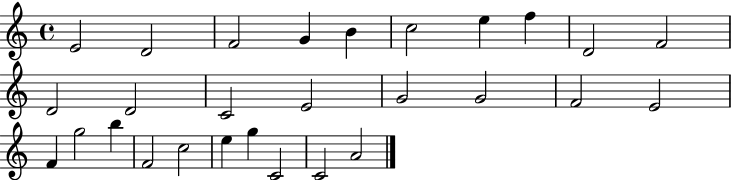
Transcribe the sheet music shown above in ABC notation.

X:1
T:
M:C
L:1/8
K:C
E4 D4 | F4 G2 B2 | c4 e2 f2 | D4 F4 |
D4 D4 | C4 E4 | G4 G4 | F4 E4 |
F2 g4 b2 | F4 c4 | e2 g2 C4 | C4 A4 |]